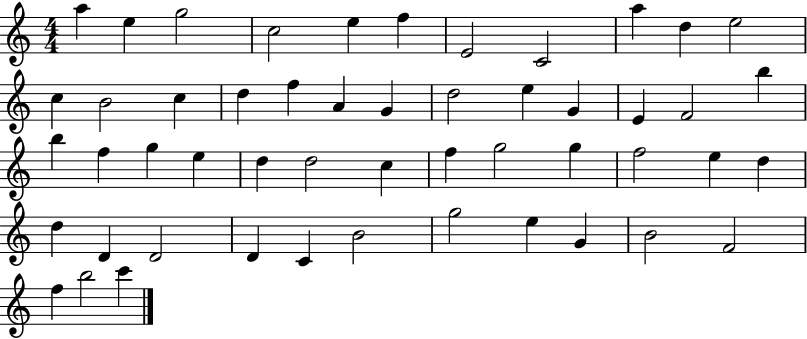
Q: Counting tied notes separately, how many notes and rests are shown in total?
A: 51